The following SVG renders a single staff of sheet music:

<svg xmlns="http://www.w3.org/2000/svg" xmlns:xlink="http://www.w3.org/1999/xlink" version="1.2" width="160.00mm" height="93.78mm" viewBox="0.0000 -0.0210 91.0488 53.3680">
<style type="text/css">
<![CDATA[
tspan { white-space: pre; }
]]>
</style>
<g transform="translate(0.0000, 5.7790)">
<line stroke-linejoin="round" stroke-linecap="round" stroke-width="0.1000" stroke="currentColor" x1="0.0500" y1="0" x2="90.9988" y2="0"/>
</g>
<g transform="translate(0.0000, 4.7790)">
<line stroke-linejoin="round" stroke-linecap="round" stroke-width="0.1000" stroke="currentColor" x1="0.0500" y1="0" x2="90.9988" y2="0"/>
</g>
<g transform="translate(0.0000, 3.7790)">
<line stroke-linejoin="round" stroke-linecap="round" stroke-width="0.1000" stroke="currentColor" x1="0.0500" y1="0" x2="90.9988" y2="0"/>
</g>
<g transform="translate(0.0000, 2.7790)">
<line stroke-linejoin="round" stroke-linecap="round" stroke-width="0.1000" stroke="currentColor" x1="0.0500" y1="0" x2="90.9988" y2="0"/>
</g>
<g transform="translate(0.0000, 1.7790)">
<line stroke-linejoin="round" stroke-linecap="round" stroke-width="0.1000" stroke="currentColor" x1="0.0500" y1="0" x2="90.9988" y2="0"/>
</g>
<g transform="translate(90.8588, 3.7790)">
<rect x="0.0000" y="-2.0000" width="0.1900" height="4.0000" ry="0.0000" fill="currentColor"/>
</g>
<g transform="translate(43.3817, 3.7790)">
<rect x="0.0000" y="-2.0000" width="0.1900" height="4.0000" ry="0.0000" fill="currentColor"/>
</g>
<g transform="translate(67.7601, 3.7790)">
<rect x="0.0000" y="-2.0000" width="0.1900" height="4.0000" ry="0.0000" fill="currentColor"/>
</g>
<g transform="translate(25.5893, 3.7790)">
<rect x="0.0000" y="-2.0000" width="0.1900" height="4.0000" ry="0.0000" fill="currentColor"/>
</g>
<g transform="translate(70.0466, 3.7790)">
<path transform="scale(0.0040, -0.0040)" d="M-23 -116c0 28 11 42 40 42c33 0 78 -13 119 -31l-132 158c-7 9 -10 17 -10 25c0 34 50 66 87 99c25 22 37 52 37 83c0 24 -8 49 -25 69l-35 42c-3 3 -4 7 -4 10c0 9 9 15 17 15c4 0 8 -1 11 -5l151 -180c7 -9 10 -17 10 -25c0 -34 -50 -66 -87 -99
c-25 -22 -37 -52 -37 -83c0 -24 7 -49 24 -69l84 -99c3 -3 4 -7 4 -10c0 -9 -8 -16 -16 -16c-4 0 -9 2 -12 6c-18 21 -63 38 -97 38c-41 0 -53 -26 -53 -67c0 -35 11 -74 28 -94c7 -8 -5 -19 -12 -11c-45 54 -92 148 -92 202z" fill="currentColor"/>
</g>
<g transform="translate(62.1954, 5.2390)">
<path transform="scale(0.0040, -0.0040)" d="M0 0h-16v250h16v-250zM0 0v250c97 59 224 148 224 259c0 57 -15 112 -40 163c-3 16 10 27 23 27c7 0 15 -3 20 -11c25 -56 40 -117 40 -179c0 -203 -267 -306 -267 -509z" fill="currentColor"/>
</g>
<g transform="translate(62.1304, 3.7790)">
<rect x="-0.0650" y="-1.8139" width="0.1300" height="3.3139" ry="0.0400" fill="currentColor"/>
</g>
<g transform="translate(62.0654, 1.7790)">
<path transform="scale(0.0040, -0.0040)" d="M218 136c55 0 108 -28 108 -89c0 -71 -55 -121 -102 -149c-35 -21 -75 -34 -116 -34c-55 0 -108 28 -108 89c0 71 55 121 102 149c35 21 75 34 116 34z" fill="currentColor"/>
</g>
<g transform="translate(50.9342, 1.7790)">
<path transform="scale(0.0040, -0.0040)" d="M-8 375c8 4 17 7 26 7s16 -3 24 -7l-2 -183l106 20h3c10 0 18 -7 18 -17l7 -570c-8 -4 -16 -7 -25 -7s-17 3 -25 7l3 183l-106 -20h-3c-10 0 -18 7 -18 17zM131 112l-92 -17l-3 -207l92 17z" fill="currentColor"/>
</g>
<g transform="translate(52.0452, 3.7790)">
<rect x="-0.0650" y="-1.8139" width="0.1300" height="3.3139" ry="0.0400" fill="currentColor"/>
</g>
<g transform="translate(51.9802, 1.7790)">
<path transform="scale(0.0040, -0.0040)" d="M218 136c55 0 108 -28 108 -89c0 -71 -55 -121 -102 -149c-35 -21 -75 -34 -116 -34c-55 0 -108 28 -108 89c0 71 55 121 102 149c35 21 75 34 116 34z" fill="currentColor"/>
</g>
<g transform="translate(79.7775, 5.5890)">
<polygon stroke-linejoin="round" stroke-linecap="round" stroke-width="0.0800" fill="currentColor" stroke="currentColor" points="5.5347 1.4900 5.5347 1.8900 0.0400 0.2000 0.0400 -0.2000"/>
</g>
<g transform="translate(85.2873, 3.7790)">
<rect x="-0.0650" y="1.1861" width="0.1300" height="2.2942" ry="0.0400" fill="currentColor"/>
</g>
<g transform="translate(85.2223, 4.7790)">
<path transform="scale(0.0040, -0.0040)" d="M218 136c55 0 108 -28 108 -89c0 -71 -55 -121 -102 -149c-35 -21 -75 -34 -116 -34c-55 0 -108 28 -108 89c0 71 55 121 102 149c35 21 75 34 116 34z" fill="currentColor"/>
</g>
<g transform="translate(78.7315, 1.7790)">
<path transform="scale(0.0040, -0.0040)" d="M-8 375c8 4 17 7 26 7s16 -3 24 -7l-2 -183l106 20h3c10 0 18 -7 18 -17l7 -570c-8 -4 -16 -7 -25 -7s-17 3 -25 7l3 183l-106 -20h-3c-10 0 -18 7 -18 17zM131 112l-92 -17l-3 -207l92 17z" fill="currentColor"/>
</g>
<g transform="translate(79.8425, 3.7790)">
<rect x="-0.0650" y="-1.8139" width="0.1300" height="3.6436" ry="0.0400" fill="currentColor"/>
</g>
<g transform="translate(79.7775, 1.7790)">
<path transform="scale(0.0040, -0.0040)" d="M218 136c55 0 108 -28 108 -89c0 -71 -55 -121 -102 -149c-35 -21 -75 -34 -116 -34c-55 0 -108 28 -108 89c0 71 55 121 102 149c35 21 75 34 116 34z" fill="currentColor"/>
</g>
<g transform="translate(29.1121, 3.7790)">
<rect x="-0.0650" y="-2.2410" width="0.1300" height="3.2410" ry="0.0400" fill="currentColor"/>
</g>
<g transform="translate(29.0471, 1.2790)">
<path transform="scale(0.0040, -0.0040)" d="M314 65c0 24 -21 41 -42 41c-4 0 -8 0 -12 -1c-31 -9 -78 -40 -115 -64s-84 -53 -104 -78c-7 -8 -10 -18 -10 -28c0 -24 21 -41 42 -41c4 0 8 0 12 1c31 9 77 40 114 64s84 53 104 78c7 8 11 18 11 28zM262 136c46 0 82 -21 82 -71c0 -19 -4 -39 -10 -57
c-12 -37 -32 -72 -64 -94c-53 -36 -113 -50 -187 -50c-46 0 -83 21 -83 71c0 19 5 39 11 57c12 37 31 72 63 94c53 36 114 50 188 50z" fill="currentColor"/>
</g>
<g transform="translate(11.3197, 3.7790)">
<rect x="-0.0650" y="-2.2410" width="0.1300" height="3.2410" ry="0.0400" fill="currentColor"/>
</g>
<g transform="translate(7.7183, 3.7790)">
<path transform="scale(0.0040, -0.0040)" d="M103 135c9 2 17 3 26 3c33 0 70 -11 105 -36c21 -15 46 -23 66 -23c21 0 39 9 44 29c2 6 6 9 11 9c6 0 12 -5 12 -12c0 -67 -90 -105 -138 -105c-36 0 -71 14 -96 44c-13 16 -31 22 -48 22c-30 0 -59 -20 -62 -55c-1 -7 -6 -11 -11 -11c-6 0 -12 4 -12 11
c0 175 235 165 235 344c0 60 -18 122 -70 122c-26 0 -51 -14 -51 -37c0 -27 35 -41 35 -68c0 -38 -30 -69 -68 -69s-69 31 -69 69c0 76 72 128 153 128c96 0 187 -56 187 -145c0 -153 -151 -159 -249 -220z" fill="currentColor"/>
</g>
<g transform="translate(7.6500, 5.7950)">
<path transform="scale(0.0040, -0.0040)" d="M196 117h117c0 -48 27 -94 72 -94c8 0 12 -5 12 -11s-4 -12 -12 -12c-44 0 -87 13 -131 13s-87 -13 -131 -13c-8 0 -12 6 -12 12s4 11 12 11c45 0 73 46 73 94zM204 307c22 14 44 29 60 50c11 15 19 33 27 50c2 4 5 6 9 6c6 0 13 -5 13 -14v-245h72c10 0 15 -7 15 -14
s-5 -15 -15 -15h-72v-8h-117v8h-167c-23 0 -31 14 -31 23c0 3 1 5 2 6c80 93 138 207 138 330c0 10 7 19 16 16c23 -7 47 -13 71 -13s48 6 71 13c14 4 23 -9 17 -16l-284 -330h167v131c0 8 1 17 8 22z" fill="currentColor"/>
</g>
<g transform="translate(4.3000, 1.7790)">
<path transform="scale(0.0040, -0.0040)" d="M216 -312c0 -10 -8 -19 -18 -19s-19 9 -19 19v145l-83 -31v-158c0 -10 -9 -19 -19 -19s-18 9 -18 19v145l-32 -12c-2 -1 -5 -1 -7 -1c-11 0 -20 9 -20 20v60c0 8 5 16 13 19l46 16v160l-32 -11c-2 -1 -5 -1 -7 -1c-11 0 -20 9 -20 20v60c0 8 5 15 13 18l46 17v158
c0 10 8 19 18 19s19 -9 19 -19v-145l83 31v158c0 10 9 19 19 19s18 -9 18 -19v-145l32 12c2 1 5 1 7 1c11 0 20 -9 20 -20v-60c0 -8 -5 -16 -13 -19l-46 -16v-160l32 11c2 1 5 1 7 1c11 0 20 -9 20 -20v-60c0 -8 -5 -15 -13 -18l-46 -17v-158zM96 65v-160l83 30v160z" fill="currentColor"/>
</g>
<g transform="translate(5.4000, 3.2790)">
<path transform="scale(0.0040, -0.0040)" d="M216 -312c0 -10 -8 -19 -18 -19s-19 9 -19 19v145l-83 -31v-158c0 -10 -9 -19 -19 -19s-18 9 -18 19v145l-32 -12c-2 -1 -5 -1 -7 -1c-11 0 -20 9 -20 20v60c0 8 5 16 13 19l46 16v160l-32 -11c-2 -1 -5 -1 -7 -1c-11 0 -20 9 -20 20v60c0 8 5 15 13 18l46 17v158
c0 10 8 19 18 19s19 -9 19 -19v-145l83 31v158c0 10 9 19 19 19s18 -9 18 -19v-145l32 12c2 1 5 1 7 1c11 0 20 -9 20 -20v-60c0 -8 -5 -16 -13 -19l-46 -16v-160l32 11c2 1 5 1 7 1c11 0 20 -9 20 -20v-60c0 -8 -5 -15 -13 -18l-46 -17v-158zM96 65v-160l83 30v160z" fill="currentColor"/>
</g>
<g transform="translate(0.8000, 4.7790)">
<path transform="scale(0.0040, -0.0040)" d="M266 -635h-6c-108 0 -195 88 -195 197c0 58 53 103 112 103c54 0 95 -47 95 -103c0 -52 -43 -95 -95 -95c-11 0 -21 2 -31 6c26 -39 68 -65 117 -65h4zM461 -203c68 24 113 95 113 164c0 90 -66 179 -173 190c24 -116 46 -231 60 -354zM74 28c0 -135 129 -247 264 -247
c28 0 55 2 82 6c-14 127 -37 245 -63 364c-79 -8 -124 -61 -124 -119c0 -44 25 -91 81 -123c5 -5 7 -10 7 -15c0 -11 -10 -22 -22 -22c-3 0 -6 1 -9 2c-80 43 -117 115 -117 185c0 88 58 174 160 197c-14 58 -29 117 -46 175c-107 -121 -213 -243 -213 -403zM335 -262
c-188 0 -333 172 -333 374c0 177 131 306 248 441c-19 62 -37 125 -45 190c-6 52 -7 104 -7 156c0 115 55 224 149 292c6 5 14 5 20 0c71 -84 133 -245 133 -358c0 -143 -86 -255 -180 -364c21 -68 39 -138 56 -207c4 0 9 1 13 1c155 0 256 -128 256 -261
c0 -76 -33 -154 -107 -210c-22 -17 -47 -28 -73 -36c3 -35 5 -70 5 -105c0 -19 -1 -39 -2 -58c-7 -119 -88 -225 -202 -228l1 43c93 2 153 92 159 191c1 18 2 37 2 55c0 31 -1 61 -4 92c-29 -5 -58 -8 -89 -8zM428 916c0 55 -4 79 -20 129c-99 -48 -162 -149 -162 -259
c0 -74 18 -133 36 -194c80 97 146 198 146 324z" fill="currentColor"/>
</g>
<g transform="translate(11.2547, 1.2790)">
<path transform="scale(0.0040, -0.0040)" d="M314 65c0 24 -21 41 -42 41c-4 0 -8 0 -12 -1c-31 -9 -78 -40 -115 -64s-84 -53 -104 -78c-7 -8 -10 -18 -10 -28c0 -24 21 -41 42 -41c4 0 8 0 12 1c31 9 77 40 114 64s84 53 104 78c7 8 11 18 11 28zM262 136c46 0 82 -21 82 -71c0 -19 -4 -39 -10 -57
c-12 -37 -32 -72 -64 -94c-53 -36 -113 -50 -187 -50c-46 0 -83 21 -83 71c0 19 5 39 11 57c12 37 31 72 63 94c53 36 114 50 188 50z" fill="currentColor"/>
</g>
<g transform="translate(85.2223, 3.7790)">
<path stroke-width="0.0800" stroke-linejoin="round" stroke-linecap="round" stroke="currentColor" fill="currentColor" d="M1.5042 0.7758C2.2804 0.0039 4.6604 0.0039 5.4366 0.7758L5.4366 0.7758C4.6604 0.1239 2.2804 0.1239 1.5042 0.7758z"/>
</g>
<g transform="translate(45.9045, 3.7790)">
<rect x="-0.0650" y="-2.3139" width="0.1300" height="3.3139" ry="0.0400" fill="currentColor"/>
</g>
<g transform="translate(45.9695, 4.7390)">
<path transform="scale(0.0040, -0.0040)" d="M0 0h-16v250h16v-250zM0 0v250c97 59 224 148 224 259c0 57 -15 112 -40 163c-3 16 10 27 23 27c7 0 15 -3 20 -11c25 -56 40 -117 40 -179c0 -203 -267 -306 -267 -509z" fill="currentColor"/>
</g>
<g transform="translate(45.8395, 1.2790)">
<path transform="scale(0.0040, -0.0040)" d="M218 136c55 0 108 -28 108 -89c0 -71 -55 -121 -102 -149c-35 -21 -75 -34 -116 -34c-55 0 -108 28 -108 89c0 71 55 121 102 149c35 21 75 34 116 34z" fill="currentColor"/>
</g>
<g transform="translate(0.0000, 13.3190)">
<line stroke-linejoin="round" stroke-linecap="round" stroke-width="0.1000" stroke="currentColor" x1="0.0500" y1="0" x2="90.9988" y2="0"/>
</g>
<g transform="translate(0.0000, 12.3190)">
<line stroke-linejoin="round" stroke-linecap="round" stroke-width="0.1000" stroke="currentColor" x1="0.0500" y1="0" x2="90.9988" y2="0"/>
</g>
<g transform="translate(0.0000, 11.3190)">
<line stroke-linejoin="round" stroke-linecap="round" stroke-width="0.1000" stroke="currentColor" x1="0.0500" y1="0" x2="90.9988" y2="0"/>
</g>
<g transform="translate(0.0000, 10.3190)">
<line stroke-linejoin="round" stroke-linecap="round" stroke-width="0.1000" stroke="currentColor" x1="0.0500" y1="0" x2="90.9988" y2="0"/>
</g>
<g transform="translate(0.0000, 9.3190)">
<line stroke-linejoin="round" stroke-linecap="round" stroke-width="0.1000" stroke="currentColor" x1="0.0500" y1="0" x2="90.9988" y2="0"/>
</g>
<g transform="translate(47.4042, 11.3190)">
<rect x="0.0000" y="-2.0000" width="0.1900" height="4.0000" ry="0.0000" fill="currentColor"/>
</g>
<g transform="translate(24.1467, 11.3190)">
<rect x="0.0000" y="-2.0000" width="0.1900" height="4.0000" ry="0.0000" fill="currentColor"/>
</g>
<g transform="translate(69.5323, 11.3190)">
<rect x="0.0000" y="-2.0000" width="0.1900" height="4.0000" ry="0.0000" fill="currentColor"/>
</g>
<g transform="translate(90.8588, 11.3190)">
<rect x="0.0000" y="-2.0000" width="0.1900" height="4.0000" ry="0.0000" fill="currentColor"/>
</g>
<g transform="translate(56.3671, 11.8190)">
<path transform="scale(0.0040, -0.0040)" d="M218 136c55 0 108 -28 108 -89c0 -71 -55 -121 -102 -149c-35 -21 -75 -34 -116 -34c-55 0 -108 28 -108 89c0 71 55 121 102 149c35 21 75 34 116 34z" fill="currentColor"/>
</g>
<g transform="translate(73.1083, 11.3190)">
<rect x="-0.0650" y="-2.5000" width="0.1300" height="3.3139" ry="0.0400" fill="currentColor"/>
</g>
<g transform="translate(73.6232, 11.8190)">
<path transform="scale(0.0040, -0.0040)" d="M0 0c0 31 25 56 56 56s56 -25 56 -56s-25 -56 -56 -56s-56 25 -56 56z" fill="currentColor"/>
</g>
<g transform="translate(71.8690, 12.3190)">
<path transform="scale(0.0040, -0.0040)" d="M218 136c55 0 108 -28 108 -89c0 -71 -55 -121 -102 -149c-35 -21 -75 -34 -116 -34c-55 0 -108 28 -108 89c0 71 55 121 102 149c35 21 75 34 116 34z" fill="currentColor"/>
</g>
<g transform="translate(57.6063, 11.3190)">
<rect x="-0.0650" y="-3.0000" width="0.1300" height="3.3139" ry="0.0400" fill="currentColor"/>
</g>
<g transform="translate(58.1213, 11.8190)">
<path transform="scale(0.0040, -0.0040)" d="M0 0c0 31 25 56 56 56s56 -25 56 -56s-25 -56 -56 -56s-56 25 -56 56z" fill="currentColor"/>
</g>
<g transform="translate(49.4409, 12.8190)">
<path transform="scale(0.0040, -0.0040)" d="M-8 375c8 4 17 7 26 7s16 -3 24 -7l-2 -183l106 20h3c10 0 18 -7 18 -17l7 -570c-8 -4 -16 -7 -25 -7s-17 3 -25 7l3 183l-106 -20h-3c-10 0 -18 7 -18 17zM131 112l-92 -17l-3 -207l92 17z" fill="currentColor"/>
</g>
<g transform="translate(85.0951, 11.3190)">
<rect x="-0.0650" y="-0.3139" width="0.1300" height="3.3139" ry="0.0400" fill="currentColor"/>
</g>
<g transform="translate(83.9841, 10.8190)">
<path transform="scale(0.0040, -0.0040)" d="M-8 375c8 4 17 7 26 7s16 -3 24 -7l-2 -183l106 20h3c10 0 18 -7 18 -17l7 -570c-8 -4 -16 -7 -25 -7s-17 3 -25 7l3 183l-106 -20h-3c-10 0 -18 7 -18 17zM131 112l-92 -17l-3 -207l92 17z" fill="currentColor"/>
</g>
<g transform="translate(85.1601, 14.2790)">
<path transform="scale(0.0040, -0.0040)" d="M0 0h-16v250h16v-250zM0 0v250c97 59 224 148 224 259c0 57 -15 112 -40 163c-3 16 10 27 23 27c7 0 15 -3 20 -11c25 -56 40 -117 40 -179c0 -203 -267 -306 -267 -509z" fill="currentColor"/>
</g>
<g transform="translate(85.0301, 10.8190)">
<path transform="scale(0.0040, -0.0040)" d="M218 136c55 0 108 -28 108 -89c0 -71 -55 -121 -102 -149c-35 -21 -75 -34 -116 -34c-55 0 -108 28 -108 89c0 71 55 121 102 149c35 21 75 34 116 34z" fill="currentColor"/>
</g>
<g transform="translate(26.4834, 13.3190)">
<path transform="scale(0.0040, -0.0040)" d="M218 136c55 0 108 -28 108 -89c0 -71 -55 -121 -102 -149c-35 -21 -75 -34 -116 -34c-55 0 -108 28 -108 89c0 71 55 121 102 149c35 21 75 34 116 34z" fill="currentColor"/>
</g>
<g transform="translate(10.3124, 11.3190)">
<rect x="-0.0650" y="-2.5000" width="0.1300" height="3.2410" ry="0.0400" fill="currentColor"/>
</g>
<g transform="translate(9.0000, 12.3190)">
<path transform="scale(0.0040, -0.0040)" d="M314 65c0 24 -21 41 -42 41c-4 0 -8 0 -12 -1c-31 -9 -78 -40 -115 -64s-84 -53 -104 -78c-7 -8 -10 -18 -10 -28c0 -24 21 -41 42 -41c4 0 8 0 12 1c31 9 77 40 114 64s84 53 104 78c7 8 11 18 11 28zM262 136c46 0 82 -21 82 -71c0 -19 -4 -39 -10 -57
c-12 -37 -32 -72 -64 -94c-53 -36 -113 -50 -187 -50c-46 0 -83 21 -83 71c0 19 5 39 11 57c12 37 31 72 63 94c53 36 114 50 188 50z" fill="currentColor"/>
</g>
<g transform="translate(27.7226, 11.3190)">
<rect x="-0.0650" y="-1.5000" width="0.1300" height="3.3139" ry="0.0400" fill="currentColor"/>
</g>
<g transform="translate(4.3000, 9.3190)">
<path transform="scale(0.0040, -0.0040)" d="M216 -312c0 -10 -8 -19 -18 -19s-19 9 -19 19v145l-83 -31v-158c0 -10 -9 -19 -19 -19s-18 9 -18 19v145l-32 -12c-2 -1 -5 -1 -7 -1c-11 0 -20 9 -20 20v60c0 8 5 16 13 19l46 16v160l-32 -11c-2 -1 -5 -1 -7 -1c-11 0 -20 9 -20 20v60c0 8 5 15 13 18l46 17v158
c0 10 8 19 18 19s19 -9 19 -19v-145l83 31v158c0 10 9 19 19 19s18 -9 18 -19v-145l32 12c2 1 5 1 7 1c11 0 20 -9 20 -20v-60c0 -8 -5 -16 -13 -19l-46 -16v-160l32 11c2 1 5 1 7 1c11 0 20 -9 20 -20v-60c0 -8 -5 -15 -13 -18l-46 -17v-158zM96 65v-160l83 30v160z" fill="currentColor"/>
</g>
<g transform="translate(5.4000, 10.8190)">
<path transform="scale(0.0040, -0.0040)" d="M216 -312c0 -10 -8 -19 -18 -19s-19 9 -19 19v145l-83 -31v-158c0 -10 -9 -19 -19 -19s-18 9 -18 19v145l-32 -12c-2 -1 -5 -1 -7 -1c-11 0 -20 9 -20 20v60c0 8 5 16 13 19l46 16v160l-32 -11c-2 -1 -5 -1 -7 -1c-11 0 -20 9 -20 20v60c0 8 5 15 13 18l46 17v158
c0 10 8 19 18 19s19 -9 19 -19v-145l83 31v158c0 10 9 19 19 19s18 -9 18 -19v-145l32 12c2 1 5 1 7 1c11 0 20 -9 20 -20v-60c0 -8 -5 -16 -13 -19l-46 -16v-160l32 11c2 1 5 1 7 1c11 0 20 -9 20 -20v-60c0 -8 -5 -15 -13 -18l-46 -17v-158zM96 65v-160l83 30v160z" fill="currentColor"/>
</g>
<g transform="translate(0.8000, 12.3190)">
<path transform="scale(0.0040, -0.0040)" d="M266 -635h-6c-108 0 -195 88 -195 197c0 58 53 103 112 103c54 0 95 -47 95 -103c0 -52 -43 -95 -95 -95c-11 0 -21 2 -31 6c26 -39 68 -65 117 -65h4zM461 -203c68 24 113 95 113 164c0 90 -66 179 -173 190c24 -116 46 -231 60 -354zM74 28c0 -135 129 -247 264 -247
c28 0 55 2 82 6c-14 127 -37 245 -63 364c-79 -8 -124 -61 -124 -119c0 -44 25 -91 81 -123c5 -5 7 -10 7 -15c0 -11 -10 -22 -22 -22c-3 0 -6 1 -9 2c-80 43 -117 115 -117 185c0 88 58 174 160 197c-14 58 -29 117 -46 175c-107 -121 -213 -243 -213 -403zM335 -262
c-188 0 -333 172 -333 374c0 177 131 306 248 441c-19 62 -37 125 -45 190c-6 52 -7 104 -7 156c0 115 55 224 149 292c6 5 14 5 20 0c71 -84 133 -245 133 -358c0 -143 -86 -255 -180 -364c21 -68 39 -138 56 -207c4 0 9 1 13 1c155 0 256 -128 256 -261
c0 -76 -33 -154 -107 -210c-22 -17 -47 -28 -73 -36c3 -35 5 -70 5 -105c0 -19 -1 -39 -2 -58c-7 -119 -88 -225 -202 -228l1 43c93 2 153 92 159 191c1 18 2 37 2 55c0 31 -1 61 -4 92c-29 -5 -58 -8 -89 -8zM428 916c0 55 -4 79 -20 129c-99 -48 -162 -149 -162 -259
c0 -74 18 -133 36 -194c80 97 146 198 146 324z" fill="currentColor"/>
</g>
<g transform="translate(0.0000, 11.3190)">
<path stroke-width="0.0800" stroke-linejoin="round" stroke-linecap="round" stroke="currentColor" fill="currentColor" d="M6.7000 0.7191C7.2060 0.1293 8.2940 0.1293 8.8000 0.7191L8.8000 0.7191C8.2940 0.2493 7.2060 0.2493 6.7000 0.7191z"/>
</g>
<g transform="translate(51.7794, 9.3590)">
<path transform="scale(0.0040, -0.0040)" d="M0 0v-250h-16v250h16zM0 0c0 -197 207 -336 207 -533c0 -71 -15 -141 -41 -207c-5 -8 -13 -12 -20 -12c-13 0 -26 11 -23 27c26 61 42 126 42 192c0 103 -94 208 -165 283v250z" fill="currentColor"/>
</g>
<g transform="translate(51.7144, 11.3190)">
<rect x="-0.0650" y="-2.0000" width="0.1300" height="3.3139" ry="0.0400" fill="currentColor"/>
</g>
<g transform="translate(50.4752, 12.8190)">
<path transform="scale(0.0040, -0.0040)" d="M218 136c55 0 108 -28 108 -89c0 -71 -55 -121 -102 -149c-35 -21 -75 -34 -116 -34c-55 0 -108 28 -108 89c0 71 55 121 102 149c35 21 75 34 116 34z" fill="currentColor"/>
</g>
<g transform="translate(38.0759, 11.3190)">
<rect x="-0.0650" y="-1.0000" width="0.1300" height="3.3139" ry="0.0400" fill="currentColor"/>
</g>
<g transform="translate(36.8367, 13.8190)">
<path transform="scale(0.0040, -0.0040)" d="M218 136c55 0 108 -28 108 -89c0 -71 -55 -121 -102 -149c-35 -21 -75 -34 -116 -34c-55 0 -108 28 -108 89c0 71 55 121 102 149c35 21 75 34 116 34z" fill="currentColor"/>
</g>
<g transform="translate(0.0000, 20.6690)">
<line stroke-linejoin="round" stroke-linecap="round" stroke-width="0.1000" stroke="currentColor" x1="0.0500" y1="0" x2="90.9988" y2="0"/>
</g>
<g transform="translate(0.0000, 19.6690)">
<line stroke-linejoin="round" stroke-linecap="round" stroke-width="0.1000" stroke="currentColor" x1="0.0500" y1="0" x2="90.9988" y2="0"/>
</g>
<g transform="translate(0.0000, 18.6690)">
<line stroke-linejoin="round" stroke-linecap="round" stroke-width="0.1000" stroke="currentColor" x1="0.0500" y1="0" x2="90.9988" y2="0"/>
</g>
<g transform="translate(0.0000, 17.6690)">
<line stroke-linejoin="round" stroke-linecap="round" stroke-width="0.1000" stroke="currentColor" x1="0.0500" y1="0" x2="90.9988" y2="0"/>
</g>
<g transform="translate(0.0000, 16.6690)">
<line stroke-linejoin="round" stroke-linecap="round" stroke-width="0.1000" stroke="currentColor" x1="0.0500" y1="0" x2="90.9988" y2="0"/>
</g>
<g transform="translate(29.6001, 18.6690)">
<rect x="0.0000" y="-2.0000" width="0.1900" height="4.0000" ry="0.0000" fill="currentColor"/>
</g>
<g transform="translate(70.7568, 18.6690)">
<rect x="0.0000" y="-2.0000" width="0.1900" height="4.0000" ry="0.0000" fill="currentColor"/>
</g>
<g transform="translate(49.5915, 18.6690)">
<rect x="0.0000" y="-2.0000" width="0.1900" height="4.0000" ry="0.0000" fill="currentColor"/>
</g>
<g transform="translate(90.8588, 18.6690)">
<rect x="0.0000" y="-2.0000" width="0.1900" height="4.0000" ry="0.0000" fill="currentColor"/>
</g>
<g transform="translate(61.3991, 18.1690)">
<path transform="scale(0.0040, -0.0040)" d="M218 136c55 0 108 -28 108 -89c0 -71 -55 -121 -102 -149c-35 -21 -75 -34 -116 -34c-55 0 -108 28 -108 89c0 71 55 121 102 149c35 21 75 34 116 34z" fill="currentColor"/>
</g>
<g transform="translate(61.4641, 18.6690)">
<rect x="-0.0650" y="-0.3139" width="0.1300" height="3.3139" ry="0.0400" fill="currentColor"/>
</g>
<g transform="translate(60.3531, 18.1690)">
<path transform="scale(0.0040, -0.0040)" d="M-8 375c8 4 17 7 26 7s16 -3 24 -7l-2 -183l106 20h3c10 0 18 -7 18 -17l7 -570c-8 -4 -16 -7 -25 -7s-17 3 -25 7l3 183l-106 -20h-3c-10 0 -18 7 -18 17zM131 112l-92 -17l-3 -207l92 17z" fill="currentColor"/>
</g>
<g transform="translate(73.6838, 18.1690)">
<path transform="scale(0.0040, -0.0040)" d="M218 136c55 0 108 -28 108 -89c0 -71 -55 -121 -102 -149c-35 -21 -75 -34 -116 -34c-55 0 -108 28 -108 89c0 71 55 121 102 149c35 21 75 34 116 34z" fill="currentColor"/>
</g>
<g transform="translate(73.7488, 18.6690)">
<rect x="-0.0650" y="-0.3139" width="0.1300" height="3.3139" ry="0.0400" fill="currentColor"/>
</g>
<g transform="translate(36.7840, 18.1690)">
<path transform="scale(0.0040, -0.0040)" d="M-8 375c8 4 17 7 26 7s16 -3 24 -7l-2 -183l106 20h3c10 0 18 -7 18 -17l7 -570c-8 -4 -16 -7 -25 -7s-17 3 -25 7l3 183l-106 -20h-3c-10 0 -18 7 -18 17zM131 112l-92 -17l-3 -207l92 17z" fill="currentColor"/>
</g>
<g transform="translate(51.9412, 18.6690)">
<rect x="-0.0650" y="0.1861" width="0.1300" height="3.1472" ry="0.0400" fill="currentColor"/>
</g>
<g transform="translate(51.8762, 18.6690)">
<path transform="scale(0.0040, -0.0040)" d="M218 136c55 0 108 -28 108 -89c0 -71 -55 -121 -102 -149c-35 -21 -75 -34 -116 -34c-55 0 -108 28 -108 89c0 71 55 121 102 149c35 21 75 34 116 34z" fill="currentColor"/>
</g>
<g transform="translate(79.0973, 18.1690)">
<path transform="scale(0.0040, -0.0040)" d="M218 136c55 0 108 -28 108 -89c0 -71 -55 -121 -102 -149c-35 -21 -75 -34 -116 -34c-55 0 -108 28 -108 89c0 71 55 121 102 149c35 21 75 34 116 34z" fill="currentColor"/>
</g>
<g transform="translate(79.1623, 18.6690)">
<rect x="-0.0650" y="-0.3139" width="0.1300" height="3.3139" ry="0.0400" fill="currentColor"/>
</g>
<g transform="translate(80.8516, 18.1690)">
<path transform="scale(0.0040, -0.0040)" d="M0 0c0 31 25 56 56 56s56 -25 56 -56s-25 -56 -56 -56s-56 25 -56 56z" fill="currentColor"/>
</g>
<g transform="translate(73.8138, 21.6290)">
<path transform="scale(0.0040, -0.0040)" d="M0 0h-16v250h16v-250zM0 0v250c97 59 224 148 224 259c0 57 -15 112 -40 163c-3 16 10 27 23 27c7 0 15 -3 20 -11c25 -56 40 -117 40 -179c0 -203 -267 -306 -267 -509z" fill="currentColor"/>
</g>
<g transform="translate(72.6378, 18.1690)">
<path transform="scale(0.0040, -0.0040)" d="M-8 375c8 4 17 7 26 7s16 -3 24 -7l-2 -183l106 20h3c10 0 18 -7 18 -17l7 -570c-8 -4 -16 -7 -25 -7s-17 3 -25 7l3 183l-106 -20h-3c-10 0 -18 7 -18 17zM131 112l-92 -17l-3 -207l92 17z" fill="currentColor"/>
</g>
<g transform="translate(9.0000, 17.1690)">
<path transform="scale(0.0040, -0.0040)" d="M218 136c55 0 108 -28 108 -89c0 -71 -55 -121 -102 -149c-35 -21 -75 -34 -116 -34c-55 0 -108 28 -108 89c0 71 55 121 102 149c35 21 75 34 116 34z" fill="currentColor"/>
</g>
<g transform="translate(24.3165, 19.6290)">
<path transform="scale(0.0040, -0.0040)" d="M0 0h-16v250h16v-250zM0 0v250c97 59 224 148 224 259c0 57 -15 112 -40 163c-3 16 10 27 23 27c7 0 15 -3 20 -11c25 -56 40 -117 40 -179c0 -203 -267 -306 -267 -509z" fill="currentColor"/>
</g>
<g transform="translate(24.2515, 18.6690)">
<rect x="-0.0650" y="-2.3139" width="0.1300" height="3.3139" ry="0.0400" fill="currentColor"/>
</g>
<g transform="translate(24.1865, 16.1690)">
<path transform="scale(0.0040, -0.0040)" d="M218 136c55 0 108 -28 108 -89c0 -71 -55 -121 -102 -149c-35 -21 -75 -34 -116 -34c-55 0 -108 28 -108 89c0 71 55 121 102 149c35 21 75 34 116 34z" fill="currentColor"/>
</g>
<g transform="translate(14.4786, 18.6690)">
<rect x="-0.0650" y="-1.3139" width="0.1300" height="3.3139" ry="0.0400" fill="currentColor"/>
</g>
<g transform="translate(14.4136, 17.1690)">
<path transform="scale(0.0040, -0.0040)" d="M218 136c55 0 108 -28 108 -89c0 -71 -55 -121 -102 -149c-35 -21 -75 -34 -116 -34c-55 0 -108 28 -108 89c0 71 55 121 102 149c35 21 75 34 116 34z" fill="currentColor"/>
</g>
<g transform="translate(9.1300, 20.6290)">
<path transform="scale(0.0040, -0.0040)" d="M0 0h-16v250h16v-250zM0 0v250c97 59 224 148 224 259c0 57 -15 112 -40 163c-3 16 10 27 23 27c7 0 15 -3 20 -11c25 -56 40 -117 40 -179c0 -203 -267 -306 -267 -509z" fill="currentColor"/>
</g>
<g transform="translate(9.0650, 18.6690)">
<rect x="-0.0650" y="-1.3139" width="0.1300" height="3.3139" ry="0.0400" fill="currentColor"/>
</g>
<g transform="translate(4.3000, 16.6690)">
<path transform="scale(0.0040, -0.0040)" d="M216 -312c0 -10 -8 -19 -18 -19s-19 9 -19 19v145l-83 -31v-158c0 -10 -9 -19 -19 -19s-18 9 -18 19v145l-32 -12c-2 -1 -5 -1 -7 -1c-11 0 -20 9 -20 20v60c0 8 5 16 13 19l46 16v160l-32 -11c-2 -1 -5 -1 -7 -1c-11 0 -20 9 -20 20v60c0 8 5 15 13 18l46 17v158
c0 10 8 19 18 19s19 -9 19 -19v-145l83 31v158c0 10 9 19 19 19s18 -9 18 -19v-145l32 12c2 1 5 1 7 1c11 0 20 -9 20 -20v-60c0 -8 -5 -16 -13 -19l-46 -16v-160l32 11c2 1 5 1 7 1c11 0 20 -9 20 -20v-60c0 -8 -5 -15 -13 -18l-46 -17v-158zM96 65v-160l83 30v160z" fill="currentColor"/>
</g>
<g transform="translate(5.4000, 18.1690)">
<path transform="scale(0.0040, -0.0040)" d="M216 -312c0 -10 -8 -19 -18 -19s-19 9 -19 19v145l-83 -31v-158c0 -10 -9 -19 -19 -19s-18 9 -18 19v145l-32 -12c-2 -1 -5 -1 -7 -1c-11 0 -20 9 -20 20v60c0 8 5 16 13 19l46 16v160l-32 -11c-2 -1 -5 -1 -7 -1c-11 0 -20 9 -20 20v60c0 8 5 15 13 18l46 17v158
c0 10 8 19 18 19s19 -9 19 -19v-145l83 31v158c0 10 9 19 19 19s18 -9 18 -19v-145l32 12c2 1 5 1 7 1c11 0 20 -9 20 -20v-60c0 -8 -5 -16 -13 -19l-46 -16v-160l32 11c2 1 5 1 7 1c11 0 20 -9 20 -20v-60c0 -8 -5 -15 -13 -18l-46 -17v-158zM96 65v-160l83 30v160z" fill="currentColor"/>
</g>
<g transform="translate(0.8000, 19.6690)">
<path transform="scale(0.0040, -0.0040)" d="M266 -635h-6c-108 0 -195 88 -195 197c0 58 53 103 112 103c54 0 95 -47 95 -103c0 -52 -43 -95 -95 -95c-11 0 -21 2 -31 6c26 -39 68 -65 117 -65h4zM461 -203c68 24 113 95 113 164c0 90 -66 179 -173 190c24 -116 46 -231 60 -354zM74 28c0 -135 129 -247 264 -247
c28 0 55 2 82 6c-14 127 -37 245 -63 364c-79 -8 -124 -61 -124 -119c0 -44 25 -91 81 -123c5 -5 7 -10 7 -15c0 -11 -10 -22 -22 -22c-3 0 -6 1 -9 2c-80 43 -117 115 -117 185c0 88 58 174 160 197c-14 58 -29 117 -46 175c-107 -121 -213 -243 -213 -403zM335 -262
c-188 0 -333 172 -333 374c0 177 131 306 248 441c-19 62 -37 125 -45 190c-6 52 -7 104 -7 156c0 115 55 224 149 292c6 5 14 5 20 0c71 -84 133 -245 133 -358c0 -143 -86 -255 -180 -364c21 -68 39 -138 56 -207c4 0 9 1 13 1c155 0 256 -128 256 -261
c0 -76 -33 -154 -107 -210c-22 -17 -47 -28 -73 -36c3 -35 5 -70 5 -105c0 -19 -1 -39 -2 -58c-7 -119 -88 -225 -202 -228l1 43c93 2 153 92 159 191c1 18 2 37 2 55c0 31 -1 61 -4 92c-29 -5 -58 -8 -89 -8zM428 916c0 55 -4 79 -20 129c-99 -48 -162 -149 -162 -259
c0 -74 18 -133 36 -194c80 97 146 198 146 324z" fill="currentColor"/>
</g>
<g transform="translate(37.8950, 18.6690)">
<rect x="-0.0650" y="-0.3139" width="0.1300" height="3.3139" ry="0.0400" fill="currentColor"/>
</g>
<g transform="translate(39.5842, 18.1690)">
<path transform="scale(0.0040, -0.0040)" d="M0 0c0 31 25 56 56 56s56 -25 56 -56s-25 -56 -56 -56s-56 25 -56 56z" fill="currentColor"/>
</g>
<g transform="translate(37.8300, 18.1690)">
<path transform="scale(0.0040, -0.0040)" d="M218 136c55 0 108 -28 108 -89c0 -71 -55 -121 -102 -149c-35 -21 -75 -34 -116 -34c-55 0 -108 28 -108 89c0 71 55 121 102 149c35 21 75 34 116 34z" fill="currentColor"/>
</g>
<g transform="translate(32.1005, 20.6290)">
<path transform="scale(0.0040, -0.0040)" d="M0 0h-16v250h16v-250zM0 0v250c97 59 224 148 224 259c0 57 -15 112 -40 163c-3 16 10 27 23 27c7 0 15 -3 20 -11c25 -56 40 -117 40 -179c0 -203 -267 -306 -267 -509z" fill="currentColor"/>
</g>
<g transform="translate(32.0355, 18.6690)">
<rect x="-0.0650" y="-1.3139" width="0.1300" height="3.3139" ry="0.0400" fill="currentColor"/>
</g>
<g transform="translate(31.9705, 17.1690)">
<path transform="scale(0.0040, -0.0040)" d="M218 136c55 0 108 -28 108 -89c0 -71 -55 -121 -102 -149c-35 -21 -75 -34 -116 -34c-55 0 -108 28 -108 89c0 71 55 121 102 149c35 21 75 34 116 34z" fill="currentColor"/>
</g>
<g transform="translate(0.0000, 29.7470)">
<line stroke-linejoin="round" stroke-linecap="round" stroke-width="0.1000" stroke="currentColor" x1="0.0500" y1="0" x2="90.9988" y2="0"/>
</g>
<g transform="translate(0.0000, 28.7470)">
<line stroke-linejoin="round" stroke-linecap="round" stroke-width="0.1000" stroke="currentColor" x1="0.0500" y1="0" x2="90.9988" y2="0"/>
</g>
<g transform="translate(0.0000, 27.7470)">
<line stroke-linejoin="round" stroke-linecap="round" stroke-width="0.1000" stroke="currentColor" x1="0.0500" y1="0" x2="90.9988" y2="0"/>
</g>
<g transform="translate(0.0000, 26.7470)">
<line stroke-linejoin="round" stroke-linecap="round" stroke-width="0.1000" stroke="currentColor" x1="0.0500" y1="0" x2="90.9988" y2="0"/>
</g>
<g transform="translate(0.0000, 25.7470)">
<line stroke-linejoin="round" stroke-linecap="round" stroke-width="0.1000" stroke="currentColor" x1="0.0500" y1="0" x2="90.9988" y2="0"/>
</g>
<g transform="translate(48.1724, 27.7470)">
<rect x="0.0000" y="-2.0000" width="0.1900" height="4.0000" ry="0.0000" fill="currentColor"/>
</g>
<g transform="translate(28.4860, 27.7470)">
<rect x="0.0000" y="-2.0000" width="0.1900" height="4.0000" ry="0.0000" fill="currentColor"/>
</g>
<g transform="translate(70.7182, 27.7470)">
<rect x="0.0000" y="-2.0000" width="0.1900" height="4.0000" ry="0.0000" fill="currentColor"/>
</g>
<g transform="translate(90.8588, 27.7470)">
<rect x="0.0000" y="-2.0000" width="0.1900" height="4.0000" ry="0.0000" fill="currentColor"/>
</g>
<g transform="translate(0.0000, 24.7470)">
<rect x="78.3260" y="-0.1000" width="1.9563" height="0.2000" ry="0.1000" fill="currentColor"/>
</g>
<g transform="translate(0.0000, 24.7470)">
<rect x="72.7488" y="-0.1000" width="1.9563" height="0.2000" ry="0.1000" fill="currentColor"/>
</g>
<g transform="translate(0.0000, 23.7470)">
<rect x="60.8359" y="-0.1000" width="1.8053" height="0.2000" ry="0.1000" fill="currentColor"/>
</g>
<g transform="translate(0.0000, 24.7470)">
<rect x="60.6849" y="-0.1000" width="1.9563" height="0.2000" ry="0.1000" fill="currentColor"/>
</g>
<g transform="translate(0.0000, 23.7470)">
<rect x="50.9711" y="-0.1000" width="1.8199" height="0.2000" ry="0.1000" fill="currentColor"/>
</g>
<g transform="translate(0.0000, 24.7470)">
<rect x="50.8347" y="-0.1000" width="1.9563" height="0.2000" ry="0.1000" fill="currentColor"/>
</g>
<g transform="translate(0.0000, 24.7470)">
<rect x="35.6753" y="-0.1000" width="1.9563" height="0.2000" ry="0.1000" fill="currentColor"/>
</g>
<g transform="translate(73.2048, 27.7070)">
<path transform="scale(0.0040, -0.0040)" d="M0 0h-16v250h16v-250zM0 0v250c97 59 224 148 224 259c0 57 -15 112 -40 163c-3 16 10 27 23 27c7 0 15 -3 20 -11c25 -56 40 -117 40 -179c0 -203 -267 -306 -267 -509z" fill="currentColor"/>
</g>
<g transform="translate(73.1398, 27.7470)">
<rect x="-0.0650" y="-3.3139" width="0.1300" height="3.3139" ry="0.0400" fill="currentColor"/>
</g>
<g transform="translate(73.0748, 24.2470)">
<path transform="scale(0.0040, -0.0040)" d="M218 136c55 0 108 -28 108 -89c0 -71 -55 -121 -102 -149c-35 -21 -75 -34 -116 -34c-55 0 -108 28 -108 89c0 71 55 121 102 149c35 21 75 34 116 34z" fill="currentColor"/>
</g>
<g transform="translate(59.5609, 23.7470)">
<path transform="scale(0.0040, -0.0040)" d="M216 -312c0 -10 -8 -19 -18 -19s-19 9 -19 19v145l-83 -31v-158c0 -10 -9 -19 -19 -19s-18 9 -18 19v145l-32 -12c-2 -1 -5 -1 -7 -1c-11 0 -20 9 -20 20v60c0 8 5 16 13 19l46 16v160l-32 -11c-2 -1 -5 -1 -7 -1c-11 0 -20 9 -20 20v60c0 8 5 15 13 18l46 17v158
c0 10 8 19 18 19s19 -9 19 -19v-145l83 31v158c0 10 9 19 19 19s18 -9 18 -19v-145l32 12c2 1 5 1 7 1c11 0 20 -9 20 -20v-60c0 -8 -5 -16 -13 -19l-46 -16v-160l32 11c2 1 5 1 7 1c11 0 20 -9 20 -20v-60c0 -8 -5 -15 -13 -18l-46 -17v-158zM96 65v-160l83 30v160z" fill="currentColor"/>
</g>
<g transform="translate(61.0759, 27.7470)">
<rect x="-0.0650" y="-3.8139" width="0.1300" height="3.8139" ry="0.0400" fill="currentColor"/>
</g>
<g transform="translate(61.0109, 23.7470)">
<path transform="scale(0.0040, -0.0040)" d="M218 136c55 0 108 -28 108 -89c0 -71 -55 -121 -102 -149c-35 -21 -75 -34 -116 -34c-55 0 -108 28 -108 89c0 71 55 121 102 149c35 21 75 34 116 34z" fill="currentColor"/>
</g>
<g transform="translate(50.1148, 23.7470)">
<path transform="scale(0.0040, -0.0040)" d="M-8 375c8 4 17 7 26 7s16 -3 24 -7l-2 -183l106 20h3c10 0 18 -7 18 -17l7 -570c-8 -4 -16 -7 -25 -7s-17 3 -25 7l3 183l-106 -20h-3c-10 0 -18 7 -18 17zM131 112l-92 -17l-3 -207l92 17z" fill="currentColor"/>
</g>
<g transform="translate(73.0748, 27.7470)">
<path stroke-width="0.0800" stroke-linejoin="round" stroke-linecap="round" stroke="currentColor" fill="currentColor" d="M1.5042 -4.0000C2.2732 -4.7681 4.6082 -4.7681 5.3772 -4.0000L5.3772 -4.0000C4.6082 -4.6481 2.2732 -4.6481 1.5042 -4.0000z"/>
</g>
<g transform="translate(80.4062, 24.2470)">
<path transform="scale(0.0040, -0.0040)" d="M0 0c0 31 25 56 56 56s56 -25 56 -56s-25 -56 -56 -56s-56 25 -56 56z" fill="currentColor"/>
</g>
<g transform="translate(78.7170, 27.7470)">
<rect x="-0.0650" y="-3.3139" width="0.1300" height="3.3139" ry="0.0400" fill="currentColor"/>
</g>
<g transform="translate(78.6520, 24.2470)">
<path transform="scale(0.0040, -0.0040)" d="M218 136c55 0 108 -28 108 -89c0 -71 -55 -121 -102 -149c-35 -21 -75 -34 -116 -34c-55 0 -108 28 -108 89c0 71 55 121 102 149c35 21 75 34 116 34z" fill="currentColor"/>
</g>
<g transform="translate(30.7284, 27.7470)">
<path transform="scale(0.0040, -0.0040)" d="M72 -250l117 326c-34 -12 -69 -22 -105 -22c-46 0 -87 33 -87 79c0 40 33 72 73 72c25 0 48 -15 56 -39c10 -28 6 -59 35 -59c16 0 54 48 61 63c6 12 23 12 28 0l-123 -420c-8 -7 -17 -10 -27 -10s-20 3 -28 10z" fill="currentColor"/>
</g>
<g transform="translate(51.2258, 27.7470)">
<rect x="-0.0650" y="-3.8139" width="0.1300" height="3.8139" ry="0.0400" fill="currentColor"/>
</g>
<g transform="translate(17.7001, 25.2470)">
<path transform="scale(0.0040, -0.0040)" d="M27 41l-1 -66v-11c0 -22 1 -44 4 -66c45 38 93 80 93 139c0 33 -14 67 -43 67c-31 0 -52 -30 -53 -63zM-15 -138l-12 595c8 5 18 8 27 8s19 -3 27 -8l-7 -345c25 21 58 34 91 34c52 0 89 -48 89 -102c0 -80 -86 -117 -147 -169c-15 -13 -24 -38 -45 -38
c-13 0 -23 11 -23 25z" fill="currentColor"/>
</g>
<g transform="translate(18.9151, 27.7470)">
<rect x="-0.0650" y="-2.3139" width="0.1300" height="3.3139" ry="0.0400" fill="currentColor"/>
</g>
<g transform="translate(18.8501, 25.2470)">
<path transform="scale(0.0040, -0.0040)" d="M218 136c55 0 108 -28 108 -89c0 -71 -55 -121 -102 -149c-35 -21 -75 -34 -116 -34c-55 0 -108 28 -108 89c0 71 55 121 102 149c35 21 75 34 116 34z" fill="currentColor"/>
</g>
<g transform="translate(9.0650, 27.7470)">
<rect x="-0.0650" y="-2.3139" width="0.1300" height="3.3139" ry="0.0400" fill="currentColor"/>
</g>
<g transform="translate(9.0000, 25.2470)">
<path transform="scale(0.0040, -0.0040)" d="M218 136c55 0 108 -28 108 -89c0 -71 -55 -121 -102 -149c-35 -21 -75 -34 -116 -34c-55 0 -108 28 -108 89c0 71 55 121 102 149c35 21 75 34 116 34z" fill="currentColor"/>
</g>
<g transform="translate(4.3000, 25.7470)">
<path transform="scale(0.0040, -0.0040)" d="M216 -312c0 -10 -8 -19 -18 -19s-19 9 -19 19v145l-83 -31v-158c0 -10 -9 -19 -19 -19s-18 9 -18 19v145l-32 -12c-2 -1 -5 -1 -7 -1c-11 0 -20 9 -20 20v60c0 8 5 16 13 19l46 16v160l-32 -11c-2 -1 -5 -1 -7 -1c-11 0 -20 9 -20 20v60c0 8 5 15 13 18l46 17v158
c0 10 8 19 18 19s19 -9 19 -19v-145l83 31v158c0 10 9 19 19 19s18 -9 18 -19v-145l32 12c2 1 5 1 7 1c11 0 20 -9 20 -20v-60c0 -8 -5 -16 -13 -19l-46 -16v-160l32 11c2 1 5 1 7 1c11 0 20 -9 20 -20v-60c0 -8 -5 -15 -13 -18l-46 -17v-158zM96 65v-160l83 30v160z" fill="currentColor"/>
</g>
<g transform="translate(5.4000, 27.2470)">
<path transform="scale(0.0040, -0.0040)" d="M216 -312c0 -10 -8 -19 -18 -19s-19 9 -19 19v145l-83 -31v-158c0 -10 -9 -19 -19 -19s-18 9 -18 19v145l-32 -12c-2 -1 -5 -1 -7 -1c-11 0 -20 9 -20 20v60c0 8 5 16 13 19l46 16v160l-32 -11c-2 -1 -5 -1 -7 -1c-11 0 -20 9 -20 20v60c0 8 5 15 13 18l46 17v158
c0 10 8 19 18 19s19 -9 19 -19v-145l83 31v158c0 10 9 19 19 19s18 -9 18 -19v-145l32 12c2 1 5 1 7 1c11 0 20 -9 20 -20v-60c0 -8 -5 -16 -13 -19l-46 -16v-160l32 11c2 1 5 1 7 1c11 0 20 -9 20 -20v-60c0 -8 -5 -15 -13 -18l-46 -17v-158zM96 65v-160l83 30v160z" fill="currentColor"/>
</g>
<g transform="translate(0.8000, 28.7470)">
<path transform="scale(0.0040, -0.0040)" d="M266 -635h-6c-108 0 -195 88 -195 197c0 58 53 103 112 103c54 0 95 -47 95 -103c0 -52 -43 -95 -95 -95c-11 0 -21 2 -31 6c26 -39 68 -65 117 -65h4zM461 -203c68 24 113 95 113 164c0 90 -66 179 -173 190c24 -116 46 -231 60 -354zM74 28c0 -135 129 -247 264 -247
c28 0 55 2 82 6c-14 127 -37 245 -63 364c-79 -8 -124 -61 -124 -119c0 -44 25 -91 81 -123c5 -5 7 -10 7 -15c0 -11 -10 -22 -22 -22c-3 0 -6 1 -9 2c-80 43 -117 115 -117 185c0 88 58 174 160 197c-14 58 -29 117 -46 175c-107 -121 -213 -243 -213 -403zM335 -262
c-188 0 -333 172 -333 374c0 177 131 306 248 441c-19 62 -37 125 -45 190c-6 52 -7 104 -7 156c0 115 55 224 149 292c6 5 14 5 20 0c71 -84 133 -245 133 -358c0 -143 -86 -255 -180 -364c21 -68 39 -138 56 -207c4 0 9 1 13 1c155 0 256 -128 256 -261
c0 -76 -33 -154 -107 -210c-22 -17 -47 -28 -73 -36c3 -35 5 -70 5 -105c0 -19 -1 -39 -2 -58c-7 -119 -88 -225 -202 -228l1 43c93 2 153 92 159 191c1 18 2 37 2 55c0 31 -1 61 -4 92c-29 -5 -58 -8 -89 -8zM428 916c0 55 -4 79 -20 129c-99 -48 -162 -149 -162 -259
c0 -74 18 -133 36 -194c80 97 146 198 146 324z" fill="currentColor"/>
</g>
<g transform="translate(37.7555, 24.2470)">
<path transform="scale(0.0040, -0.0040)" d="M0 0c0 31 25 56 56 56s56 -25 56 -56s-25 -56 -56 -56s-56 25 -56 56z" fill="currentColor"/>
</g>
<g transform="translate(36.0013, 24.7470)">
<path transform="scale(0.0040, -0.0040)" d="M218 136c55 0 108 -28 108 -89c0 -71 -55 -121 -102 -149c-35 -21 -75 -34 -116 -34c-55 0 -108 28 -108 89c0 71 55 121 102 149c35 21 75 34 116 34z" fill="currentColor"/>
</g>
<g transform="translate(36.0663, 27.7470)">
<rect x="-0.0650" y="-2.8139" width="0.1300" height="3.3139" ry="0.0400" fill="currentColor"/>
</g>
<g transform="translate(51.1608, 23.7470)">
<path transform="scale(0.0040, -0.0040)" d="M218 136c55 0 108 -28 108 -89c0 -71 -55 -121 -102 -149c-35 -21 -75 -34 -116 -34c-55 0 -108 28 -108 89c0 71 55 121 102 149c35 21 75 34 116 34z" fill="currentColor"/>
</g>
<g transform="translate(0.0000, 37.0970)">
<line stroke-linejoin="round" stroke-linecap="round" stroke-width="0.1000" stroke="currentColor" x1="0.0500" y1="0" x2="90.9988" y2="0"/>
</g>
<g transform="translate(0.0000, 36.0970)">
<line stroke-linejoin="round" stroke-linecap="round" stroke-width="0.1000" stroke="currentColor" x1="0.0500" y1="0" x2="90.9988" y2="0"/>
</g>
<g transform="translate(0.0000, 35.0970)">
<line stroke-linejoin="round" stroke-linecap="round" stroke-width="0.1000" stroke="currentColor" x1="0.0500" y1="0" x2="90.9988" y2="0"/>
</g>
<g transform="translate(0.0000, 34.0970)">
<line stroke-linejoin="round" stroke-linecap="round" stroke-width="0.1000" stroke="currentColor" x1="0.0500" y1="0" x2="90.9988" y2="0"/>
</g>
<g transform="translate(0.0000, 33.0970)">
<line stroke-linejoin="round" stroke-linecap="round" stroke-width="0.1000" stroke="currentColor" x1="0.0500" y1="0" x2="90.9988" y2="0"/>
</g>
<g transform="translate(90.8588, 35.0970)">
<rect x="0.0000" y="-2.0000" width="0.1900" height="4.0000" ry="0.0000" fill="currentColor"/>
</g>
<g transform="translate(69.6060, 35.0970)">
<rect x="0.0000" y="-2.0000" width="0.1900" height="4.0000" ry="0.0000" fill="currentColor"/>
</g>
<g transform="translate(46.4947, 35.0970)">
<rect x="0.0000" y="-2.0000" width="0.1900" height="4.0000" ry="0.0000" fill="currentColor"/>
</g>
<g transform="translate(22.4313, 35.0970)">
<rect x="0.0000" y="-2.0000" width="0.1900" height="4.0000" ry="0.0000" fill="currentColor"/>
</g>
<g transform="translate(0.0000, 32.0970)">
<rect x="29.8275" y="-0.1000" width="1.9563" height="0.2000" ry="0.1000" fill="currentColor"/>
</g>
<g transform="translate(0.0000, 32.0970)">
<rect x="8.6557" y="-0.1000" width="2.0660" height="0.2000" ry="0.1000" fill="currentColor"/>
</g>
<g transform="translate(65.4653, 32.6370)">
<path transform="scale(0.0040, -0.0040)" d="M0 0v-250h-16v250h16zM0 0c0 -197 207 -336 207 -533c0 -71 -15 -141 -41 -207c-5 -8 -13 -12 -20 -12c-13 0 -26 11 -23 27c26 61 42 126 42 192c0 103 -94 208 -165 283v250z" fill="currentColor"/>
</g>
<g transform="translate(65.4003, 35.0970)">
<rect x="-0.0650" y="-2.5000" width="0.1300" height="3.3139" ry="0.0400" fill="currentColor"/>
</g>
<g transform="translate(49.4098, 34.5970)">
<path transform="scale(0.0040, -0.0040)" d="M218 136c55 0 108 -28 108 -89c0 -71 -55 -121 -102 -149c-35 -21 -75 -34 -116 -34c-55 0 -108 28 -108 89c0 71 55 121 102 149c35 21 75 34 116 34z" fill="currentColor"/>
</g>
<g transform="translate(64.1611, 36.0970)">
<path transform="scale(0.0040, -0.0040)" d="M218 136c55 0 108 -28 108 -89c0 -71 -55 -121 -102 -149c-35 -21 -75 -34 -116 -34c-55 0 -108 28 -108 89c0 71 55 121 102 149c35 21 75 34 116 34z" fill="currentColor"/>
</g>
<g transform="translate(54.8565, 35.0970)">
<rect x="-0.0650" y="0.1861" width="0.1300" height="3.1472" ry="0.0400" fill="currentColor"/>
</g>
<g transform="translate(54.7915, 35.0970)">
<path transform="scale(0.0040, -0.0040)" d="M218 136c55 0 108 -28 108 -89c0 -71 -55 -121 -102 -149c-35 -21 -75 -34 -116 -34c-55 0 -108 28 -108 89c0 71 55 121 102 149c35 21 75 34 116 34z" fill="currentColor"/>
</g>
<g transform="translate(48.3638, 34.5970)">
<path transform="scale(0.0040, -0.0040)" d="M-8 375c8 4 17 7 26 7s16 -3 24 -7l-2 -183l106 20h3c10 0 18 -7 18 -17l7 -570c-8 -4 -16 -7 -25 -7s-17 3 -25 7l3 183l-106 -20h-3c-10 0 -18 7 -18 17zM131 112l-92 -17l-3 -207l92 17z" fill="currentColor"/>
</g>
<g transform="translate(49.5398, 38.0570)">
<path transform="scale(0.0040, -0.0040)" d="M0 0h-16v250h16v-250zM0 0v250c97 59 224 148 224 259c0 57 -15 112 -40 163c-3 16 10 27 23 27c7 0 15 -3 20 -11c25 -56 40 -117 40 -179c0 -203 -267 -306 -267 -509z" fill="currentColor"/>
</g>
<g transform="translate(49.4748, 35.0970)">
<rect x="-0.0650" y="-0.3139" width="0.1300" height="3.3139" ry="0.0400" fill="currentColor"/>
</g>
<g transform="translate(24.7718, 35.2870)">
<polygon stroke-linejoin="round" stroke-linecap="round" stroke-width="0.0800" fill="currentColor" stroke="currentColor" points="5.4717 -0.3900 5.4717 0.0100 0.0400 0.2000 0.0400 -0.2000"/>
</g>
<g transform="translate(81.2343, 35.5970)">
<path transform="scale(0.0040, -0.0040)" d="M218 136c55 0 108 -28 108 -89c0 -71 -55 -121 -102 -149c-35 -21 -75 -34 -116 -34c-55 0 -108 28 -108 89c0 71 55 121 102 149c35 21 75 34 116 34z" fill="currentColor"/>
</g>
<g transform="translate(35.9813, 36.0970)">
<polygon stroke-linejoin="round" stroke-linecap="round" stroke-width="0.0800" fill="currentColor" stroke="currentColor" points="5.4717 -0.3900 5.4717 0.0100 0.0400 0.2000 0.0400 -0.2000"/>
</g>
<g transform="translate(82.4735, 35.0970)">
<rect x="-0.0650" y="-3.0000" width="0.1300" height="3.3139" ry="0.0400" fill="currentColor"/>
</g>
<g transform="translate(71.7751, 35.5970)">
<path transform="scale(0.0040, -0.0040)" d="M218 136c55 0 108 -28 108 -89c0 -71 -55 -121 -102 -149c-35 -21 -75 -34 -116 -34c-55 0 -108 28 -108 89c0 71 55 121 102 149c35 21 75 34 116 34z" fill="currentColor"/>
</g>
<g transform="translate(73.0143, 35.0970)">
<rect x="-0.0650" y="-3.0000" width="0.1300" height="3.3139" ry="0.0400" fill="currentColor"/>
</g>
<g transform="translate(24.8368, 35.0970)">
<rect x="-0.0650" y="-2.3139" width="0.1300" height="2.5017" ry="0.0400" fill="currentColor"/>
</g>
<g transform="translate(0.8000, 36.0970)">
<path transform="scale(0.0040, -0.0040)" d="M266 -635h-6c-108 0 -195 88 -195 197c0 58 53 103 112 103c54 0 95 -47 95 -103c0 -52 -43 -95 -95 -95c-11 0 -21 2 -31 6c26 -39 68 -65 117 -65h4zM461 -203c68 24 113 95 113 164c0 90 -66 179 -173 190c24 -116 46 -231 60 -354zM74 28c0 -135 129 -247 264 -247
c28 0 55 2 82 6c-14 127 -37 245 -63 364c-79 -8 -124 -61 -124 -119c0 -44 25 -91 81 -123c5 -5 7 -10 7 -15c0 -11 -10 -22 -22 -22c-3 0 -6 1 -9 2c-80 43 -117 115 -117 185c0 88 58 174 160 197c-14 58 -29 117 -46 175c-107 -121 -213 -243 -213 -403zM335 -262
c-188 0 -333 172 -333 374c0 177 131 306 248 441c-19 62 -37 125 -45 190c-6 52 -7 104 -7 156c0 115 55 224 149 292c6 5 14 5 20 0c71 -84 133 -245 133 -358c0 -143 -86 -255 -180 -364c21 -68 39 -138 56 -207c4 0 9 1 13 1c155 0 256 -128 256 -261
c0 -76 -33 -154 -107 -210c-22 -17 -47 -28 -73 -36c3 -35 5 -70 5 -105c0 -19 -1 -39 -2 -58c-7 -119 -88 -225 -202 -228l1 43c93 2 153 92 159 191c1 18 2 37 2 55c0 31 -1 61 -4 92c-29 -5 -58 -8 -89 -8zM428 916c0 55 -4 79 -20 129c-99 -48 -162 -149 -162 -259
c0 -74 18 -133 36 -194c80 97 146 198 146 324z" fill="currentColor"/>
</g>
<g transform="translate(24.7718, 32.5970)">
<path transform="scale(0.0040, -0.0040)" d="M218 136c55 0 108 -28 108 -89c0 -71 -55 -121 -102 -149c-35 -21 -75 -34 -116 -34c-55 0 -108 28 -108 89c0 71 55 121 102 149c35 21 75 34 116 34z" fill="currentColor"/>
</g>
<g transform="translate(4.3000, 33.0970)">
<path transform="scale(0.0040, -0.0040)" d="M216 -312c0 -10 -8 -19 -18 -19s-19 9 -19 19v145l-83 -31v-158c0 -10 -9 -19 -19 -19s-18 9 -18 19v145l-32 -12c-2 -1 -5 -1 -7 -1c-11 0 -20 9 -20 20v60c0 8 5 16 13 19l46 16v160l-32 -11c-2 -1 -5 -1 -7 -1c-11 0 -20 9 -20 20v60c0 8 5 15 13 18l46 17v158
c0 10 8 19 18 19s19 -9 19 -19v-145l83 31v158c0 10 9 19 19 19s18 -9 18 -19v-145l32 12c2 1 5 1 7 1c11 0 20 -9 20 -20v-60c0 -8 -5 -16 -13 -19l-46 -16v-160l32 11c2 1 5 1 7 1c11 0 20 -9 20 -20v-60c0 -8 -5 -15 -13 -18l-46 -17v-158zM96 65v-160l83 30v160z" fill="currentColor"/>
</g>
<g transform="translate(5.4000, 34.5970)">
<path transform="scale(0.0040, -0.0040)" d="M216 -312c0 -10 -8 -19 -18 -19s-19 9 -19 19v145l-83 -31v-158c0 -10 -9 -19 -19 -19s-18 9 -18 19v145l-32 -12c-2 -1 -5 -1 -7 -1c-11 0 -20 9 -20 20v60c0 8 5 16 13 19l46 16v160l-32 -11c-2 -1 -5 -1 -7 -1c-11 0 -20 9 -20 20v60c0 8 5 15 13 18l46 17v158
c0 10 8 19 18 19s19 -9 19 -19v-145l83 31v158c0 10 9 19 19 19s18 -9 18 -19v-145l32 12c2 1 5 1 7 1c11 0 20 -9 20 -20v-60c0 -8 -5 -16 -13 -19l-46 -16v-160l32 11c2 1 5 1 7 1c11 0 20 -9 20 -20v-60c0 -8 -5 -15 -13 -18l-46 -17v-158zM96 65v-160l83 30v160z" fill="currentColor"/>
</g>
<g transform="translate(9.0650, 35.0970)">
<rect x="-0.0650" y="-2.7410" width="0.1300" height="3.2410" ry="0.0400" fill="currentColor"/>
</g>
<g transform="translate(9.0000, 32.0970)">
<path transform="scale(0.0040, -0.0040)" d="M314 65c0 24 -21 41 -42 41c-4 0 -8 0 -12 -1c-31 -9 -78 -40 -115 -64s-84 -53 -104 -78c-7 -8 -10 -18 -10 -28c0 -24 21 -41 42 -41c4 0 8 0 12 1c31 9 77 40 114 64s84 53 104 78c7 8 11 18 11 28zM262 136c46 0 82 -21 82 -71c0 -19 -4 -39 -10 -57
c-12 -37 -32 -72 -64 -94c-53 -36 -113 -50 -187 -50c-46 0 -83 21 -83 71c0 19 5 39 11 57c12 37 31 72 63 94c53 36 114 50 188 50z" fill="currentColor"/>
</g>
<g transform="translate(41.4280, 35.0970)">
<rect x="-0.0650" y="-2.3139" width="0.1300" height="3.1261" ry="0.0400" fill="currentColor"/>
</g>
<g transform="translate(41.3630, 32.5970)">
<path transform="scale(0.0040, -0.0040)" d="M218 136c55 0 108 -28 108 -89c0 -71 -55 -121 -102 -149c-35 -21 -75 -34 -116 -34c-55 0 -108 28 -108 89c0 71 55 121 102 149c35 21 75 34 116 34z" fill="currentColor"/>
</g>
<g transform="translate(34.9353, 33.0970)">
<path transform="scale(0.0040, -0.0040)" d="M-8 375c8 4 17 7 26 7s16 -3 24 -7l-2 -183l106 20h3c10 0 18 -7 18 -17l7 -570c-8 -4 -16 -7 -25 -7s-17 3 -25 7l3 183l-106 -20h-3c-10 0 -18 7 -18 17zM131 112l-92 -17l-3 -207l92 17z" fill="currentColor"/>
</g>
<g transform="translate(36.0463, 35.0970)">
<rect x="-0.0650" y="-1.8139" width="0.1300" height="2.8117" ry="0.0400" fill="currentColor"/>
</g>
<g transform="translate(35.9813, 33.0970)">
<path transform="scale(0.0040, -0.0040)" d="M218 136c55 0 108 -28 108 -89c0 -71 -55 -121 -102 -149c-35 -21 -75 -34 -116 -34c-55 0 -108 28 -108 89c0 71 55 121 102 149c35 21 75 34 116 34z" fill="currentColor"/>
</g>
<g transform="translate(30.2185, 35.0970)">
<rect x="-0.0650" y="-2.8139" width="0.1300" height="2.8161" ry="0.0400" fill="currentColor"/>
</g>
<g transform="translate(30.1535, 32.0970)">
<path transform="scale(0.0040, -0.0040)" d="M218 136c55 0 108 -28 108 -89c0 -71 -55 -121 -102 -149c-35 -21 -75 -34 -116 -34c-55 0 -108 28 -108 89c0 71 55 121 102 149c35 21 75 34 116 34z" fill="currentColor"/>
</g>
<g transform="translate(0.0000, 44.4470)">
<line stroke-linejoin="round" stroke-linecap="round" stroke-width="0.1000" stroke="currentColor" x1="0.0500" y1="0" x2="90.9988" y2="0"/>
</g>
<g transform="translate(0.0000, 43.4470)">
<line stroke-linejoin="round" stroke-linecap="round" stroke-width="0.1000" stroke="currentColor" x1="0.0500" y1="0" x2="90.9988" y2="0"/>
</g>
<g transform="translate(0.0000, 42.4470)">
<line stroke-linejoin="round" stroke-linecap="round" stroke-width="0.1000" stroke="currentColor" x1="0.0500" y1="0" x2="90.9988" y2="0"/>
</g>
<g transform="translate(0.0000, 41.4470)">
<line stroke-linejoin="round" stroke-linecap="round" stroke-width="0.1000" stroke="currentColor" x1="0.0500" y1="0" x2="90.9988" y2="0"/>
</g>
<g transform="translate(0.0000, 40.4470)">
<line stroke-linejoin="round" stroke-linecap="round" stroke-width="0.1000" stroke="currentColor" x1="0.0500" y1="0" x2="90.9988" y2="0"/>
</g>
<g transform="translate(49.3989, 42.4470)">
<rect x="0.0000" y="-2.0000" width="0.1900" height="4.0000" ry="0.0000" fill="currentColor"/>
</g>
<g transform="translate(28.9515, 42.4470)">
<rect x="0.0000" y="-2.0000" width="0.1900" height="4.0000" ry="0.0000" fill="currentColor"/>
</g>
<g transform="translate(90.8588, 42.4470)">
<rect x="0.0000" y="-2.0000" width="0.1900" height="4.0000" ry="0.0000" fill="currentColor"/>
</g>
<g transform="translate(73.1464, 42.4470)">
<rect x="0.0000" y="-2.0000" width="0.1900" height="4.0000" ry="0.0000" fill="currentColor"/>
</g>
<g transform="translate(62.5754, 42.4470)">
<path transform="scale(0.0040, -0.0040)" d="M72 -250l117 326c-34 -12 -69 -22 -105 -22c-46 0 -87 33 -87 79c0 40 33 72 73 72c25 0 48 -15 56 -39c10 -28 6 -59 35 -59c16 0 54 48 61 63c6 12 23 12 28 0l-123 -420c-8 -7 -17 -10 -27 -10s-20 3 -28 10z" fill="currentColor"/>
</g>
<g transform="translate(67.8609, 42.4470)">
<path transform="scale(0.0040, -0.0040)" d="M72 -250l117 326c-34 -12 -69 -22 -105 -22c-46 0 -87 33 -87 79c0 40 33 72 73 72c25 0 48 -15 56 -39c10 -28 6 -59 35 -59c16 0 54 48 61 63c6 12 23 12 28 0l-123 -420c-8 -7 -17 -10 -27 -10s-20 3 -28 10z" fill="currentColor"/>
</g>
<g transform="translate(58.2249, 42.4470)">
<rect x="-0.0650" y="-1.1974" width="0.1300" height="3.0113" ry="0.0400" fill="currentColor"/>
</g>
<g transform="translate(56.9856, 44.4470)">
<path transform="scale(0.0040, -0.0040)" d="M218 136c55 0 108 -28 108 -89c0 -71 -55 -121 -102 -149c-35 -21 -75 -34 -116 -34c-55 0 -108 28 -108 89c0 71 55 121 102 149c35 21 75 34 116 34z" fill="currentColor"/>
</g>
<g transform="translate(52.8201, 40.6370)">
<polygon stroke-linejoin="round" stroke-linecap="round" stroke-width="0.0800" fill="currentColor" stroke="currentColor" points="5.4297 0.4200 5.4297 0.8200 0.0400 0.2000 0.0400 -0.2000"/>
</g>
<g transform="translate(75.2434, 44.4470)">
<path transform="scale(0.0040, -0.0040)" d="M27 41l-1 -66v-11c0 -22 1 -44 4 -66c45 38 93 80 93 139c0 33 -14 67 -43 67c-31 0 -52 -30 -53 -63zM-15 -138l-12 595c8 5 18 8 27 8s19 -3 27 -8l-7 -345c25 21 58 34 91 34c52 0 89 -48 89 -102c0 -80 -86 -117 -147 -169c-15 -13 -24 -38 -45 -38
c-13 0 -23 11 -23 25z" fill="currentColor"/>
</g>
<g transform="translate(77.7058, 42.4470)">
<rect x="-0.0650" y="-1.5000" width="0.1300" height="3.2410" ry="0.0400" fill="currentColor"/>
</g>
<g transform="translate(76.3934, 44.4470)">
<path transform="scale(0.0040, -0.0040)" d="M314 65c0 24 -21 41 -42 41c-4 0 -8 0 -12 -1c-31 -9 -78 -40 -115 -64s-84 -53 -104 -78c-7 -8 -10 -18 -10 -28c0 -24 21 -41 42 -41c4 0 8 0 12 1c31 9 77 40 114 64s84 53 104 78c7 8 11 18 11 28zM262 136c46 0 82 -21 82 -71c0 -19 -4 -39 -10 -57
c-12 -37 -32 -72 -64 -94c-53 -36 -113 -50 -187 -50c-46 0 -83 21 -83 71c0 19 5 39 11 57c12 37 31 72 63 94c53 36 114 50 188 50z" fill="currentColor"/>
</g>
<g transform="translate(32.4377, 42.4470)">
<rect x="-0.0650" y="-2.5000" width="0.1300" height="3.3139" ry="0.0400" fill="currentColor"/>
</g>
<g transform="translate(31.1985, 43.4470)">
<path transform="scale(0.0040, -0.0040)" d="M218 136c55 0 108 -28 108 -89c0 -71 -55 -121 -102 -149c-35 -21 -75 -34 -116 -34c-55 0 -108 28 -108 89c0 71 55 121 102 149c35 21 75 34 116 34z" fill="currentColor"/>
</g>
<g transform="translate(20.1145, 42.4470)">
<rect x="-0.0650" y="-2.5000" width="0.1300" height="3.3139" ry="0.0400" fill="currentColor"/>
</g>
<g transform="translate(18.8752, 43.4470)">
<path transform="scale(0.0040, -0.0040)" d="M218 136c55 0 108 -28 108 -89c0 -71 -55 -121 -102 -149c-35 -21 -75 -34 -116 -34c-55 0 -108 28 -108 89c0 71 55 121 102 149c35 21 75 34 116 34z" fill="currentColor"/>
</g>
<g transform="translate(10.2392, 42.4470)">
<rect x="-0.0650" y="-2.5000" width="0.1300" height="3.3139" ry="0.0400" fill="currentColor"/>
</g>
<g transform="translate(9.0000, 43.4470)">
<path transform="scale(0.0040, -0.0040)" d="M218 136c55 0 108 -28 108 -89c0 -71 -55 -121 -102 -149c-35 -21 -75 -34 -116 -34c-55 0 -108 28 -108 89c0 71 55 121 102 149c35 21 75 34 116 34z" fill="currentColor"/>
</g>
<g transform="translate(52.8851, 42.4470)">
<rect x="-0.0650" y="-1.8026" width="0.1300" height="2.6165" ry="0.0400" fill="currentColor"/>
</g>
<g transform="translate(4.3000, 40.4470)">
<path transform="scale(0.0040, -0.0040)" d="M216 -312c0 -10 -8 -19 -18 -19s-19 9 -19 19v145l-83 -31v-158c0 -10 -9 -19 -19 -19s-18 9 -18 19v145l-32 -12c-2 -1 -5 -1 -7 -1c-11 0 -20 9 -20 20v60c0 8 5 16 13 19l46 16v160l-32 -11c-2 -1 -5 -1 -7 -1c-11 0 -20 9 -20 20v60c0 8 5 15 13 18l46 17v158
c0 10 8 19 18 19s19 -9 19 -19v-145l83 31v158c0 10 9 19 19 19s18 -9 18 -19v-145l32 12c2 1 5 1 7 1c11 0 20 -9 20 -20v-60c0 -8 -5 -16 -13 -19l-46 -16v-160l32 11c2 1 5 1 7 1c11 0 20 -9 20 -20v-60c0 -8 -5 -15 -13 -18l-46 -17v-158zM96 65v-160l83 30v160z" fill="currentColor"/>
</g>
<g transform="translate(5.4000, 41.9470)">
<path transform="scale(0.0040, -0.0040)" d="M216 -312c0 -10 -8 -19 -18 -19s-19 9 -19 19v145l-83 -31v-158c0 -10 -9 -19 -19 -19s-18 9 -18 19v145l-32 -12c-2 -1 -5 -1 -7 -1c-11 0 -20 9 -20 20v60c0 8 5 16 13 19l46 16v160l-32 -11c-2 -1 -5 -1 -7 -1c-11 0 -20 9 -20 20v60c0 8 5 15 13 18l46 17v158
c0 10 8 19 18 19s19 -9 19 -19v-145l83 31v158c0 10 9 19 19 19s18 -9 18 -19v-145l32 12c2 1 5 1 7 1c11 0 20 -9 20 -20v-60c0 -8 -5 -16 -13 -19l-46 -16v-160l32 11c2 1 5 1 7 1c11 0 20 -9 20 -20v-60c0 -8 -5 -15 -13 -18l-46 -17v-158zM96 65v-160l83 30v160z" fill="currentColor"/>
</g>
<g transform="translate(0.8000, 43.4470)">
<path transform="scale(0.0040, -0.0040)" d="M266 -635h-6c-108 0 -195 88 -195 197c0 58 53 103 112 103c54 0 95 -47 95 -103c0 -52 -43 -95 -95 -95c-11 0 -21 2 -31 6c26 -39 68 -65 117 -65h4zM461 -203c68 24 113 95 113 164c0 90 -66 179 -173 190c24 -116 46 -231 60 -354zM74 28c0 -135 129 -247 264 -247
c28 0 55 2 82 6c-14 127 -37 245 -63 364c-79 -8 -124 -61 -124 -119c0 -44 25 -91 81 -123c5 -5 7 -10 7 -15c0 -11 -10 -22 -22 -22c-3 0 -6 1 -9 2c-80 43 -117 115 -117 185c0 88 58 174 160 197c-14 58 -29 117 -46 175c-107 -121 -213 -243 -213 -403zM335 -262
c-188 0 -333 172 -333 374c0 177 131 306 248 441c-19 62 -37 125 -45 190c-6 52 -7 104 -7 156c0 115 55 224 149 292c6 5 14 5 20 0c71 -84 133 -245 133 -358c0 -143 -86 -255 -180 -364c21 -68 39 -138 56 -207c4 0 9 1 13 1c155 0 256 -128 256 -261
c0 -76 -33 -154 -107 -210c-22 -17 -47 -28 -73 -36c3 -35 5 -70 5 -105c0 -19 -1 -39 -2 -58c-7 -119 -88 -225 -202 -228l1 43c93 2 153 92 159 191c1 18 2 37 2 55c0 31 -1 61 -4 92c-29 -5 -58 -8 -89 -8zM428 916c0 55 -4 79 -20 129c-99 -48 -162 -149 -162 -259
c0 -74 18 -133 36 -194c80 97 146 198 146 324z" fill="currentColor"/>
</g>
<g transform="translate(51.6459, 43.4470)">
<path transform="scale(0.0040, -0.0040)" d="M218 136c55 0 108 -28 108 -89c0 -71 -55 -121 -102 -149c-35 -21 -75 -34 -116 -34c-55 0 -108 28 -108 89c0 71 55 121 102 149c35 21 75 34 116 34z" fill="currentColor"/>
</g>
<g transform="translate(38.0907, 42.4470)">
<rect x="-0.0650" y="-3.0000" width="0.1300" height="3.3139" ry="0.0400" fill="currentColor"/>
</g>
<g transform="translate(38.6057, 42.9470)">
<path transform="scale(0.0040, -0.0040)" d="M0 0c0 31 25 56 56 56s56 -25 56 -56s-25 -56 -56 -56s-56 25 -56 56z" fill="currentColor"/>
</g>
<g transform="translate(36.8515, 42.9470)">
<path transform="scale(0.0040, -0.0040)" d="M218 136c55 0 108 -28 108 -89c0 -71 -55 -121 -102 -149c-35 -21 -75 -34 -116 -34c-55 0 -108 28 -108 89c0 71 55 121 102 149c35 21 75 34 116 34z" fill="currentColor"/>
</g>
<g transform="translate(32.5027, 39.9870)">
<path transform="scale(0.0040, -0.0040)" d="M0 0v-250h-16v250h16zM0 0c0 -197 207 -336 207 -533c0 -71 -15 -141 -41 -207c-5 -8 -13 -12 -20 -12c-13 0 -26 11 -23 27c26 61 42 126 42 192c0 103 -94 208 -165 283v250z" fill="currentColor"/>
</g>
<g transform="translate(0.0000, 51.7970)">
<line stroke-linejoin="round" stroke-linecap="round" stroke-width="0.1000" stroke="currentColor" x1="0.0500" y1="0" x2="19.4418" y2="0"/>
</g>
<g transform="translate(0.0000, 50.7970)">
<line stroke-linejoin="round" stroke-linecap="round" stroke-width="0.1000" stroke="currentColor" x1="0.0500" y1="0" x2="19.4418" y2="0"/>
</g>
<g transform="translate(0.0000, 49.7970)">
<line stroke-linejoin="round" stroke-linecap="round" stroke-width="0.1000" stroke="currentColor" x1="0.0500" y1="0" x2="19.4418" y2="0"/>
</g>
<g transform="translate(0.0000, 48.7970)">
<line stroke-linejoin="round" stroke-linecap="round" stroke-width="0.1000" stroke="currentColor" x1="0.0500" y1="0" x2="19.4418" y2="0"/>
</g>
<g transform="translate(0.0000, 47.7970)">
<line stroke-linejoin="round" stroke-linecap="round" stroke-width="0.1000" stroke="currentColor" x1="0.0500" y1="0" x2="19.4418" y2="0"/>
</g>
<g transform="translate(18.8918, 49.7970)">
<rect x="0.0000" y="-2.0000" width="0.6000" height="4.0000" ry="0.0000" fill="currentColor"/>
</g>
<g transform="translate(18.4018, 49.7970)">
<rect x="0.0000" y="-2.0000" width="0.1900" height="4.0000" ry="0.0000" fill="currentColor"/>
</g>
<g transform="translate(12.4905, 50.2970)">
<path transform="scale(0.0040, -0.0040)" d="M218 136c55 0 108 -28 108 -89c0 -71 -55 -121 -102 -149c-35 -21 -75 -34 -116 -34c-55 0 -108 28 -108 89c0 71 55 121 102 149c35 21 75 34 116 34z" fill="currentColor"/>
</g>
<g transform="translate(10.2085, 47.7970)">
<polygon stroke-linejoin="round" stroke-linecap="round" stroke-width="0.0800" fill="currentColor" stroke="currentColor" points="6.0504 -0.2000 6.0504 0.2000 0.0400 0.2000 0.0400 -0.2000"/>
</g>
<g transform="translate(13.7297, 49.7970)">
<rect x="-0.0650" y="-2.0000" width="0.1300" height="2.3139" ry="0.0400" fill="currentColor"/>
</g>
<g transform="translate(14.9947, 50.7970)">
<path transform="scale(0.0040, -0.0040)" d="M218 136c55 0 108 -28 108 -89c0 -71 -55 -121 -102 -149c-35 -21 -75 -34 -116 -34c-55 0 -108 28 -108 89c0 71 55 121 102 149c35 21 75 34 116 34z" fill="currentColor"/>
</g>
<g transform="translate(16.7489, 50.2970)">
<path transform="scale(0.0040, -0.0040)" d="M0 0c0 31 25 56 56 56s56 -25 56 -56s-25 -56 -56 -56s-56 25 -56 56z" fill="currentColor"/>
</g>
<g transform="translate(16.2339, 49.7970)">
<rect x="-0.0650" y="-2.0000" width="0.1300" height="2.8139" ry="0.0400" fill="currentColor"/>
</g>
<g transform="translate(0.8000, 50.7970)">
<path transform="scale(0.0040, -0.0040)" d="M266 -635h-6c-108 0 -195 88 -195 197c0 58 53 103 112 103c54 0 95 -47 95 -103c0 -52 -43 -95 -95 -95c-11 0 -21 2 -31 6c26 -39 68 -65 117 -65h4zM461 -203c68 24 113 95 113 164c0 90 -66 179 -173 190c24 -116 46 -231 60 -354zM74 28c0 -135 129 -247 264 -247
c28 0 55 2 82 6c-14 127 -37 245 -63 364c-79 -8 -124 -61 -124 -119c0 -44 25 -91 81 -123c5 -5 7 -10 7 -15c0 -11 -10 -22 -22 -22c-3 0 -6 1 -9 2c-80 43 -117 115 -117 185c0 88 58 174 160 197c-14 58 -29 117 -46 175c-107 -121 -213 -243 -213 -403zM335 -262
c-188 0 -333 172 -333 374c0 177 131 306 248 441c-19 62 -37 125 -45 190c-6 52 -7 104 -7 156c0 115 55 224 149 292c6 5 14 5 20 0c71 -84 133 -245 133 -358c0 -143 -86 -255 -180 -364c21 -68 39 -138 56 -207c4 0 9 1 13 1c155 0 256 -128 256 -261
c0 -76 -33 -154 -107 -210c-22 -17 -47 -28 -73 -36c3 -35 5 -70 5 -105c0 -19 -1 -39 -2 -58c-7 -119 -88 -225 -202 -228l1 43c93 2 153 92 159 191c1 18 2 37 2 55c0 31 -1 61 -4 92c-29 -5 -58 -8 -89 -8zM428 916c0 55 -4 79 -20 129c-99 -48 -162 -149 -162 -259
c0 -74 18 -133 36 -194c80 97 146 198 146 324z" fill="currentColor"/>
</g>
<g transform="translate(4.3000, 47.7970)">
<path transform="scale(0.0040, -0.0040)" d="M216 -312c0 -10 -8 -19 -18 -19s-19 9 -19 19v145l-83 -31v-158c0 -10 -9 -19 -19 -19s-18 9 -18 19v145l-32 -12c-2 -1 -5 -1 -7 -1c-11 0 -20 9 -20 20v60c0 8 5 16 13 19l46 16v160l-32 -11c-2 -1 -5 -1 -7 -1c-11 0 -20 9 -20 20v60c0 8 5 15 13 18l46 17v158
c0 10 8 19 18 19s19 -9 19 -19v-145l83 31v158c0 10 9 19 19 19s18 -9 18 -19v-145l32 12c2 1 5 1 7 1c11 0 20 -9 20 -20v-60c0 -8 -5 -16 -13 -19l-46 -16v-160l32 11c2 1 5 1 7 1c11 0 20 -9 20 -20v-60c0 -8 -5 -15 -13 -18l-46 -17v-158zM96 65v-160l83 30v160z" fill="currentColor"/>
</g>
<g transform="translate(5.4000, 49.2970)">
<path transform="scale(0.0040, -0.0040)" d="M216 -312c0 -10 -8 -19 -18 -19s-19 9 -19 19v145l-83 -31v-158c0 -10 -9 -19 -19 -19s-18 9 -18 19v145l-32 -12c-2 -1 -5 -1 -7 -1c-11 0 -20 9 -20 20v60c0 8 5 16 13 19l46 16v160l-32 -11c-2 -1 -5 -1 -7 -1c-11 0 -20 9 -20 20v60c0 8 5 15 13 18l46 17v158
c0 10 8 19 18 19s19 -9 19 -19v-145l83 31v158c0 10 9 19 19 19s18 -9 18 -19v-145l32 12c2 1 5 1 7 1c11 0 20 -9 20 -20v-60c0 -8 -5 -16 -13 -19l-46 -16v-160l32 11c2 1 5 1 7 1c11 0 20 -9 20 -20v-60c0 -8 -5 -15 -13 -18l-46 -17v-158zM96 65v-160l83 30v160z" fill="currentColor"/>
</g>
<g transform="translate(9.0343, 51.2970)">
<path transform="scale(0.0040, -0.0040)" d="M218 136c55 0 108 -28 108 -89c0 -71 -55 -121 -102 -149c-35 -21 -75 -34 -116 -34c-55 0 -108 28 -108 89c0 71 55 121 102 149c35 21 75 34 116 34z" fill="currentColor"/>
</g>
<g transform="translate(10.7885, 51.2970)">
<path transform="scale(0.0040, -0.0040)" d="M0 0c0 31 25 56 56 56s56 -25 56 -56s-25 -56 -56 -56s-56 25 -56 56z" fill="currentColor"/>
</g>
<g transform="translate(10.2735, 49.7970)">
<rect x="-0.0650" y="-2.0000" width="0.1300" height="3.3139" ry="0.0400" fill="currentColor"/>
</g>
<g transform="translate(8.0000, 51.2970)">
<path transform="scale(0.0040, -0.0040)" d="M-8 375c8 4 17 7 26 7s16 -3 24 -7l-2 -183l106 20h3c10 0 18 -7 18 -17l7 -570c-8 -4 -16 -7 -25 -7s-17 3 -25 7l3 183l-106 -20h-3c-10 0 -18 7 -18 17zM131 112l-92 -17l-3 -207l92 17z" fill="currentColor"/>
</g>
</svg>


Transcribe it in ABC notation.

X:1
T:
M:2/4
L:1/8
K:D
g4 | g4 | g =f2 =f | z2 =f G- |
G4 | E2 D2 | =F A3 | G3 =c |
e e2 g | e =c3 | B2 =c2 | =c =c3 |
g2 _g2 | z a3 | =c'2 ^c'2 | b- b3 |
a4 | g a =f g | =c B2 G | A2 A2 |
G2 G2 | G A3 | G E z z | _E4 |
=F3/2 A G3/2 |]